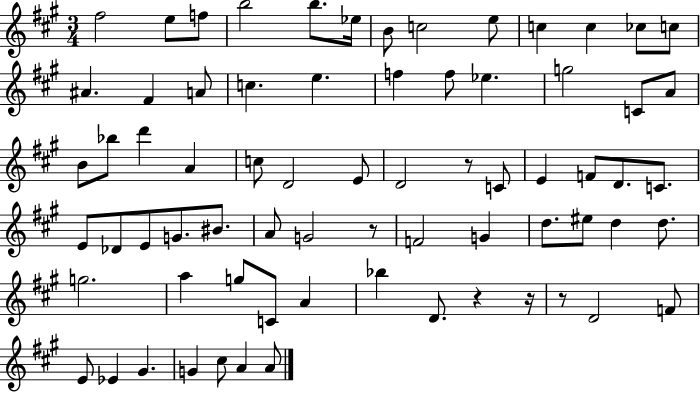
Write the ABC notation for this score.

X:1
T:
M:3/4
L:1/8
K:A
f4 e =f | b4 b3/2 _e/2 | B =c4 e | =c2 =c2 _c =c |
^A3 F2 =A | =c3 e3 | =f2 =f _e3 | =g4 =C A |
B _b d'2 A2 | =c D4 E | D4 z =C | E2 =F D3/2 =C3/2 |
E _D E =G3/2 ^B3/2 | A =G4 z | =F4 =G2 | d3/2 ^e d2 d3/2 |
=g6 | a2 =g =C A2 | _b2 D3/2 z2 z/2 | z D4 =F |
E _E2 G3 | =G2 c A2 A |]